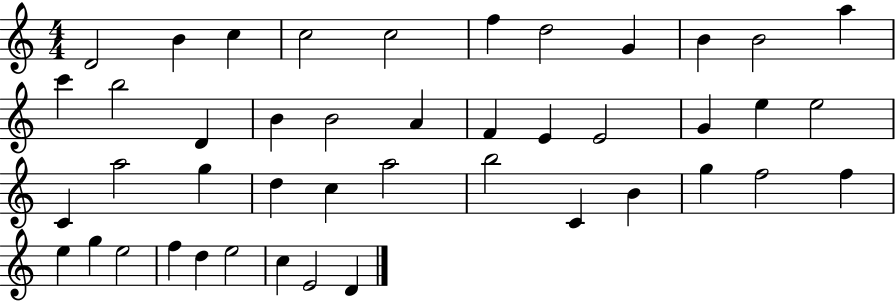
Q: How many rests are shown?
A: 0